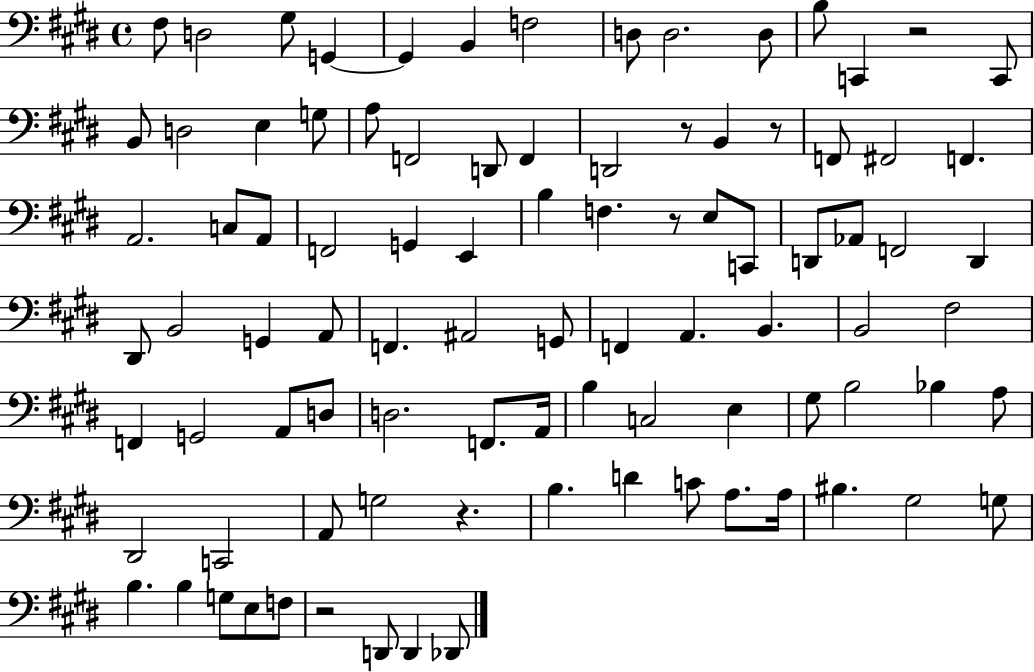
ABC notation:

X:1
T:
M:C
L:1/8
K:E clef=bass
F, =D,4 G, =G,,2- | =G,,2 B,,2 =F,4 | =D, =D,6 =D, | B, =C,,2 z4 =C,, |
B,, =D,4 E,2 =G, | A, =F,,4 =D,, =F,,2 | =D,,4 z B,,2 z | =F,, ^F,,4 =F,,3 |
A,,6 =C, A,, | =F,,4 =G,,2 E,,2 | B,2 =F,3 z E, =C,, | =D,, _A,, =F,,4 =D,,2 |
D,, B,,4 =G,,2 A,, | =F,,3 ^A,,4 =G,, | =F,,2 A,,3 B,,3 | B,,4 F,4 |
=F,,2 =G,,4 A,, =D, | =D,6 =F,,3/2 A,,/2 | B,2 =C,4 E,2 | G, B,4 _B,2 A, |
D,,4 =C,,4 | A,, =G,4 z3 | B,3 =D2 =C A,3/2 A,/2 | ^B,3 G,4 =G, |
B,3 B,2 =G, E, =F, | z4 =D,, =D,,2 _D,, |]